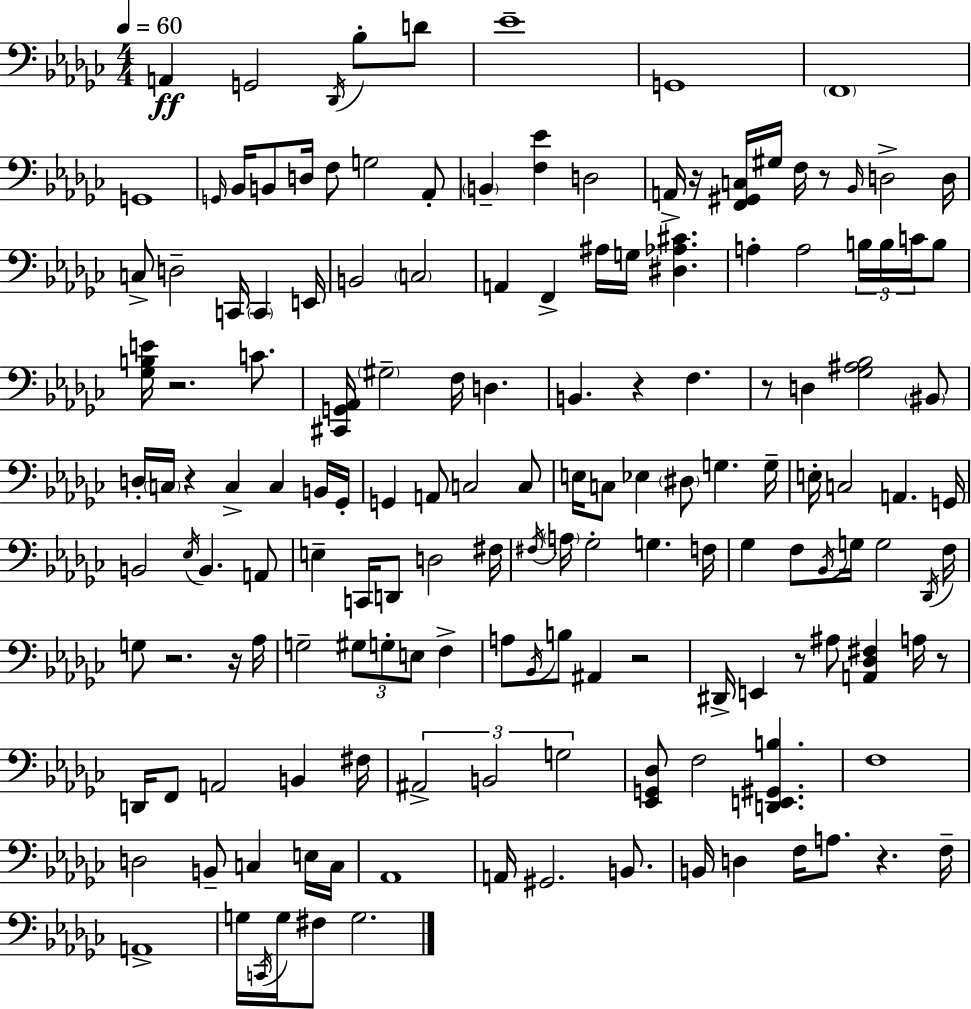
{
  \clef bass
  \numericTimeSignature
  \time 4/4
  \key ees \minor
  \tempo 4 = 60
  a,4\ff g,2 \acciaccatura { des,16 } bes8-. d'8 | ees'1-- | g,1 | \parenthesize f,1 | \break g,1 | \grace { g,16 } bes,16 b,8 d16 f8 g2 aes,8-. | \parenthesize b,4-- <f ees'>4 d2 | a,16-> r16 <f, gis, c>16 gis16 f16 r8 \grace { bes,16 } d2-> d16 | \break c8-> d2-- c,16 \parenthesize c,4 e,16 | b,2 \parenthesize c2 | a,4 f,4-> ais16 g16 <dis aes cis'>4. | a4-. a2 \tuplet 3/2 { b16 b16 c'16 } b8 | \break <ges b e'>16 r2. c'8. | <cis, g, aes,>16 \parenthesize gis2-- f16 d4. | b,4. r4 f4. | r8 d4 <ges ais bes>2 \parenthesize bis,8 | \break d16-. \parenthesize c16 r4 c4-> c4 b,16 ges,16-. | g,4 a,8 c2 c8 | e16 c8 ees4 \parenthesize dis8 g4. g16-- | e16-. c2 a,4. g,16 | \break b,2 \acciaccatura { ees16 } b,4. a,8 | e4-- c,16 d,8 d2 fis16 | \acciaccatura { fis16 } \parenthesize a16 ges2-. g4. f16 | ges4 f8 \acciaccatura { bes,16 } g16 g2 \acciaccatura { des,16 } f16 | \break g8 r2. r16 aes16 | g2-- \tuplet 3/2 { gis8 g8-. e8 } f4-> | a8 \acciaccatura { bes,16 } b8 ais,4 r2 | dis,16-> e,4 r8 ais8 <a, des fis>4 a16 r8 | \break d,16 f,8 a,2 b,4 fis16 | \tuplet 3/2 { ais,2-> b,2 g2 } | <ees, g, des>8 f2 <d, e, gis, b>4. | f1 | \break d2 b,8-- c4 e16 c16 | aes,1 | a,16 gis,2. b,8. | b,16 d4 f16 a8. r4. f16-- | \break a,1-> | g16 \acciaccatura { c,16 } g16 fis8 g2. | \bar "|."
}